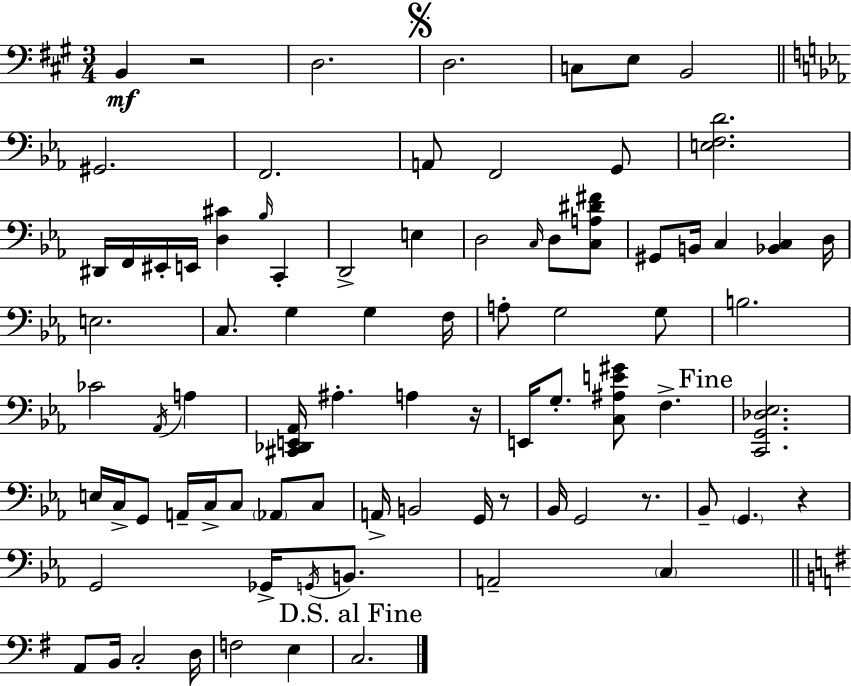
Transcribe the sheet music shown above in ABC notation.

X:1
T:
M:3/4
L:1/8
K:A clef=bass
!mf!B,,2 z4 | D,6 !segno!| D,6 | =C, E, B,,4 ||
K:Eb clef=bass
^G,,6 | F,,6 | =A,, F,,4 G,, | [=E,F,D]6 |
^D,,/2 F,,/2 .^E,,/2 =E,,/2 [=D,^C]2 {B,/2} .=C,,2 | !accent!D,,4 =E,2 | D,4 {C,/2} D, [C,=A,^D^F] | ^G,, =B,,/2 C,2 [_B,,C,]2 D,/2 |
=E,6 | C,3/2 G,2 G,2 F,/2 | .=A, G,4 G, | =B,6 |
_C4 {/A,,/2} =A,2 | [^C,,_D,,=E,,A,,]/2 .^A,3 =A,2 z/2 | =E,,/2 .G,3/2 [C,^A,=E^G] !accent!F,3 "^Fine"| [C,,G,,_D,E,]6 |
=E,/2 !accent!C,/2 G,, !tenuto!=A,,/2 !accent!C,/2 C, _A,, C, | !accent!=A,,/2 =B,,4 G,,/2 z | B,,/2 G,,4 z3/2 | !tenuto!B,, G,,3 z2 |
G,,4 !accent!_G,,/2 {/=G,,/2} =B,,3/2 | !tenuto!=A,,4 C,2 ||
K:Em clef=bass
A,, B,,/2 .C,4 D,/2 | =F,4 E,2 | C,6 "^D.S. al Fine"|]